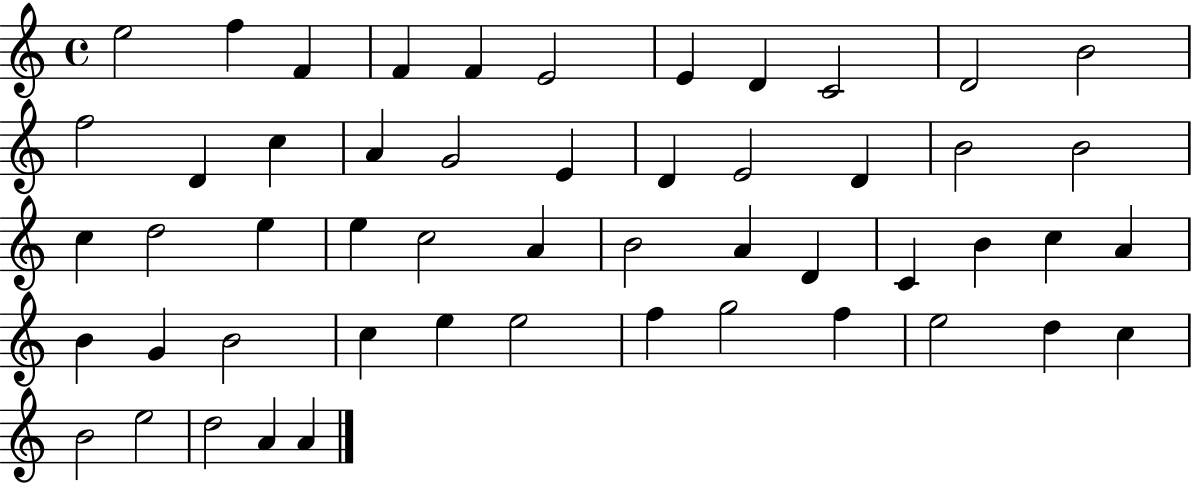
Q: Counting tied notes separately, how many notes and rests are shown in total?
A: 52